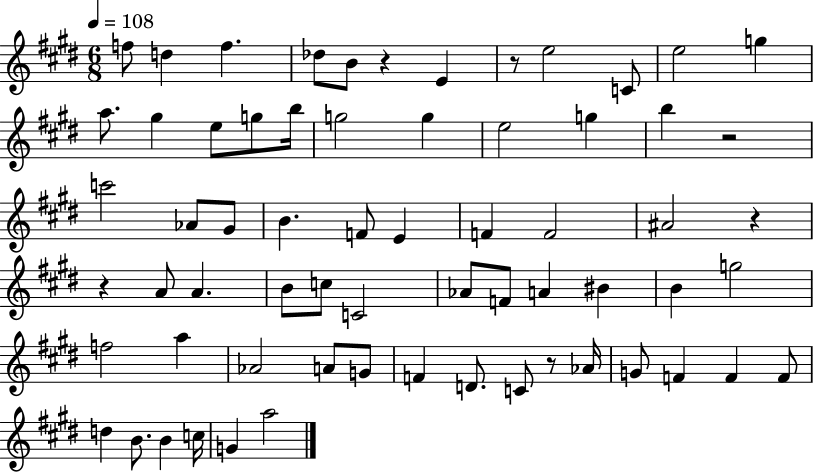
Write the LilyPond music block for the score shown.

{
  \clef treble
  \numericTimeSignature
  \time 6/8
  \key e \major
  \tempo 4 = 108
  f''8 d''4 f''4. | des''8 b'8 r4 e'4 | r8 e''2 c'8 | e''2 g''4 | \break a''8. gis''4 e''8 g''8 b''16 | g''2 g''4 | e''2 g''4 | b''4 r2 | \break c'''2 aes'8 gis'8 | b'4. f'8 e'4 | f'4 f'2 | ais'2 r4 | \break r4 a'8 a'4. | b'8 c''8 c'2 | aes'8 f'8 a'4 bis'4 | b'4 g''2 | \break f''2 a''4 | aes'2 a'8 g'8 | f'4 d'8. c'8 r8 aes'16 | g'8 f'4 f'4 f'8 | \break d''4 b'8. b'4 c''16 | g'4 a''2 | \bar "|."
}